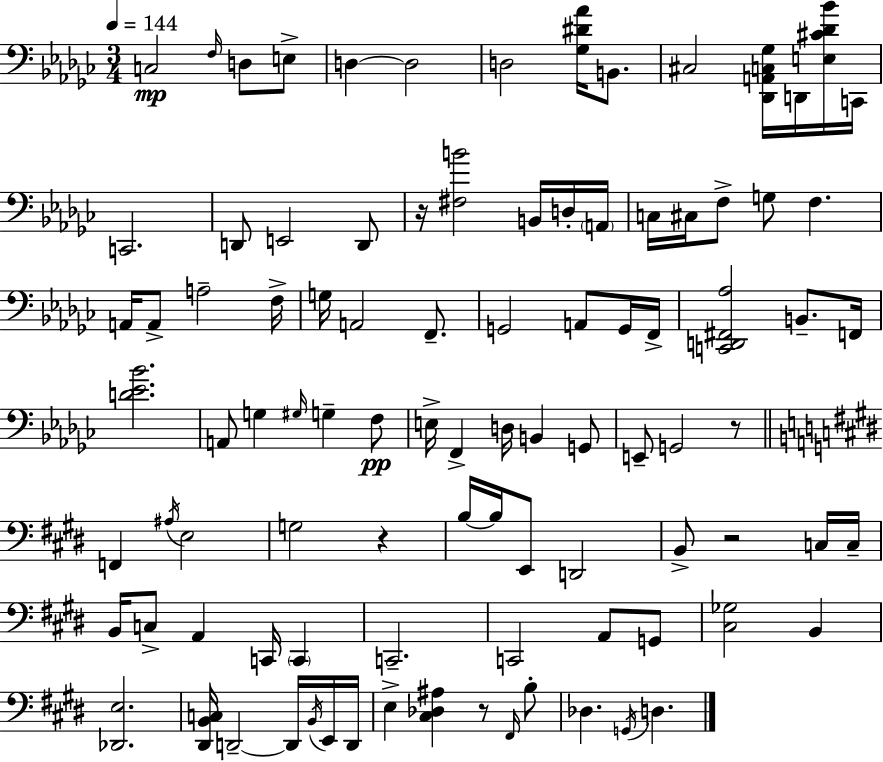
X:1
T:
M:3/4
L:1/8
Q:1/4=144
K:Ebm clef=bass
!mp!=C,4 {F,/2} =D, !accent!=E, | =D,2- =D,4 | =D,4 [G,^DA]/2 =B,,3/2 | ^C,4 [D,,=A,,=C,G,]/2 =D,,/2 [=E,^C_DB]/2 =C,,/2 |
=C,,6 | =D,, =E,,4 =D,, | z/2 [^F,=B]4 =B,,/2 .=D,/2 =A,,/2 | =C,/2 ^C,/2 !accent!F, =G, F,3 |
=A,,/2 !accent!=A,, !tenuto!=A,4 !accent!F,/2 | =G,/2 =A,,4 !tenuto!F,,3/2 | =G,,4 =A,, =G,,/2 !accent!F,,/2 | [=C,,=D,,^F,,A,]4 !tenuto!=B,,3/2 =F,,/2 |
[=DEB]6 | =A,, =G,2 {^G,/2} !tenuto!=G,2 !pp!F, | !accent!=E,/2 !accent!F,,2 =D,/2 =B,,2 =G,, | !tenuto!=E,, =G,,4 z ||
K:E clef=bass
=F,,2 {/^A,/2} E,4 | =G,4 z2 | B,/2- B,/2 E,, =D,,4 | !accent!B,, z4 =C,/2 !tenuto!=C,/2 |
B,,/2 !accent!=C, A,,2 =C,,/2 =C,,2 | !tenuto!=C,,6 | =C,,4 A,, =G,, | [C,_G,]4 B,,2 |
[_D,,E,]6 | [D,,B,,=C,]/2 !tenuto!=D,,4- =D,,/2 {/B,,/2} E,,/2 =D,,/2 | !accent!E,2 [C,_D,^A,]2 z {F,,/2} .B, | _D,3 {/=G,,/2} =D,3 |]